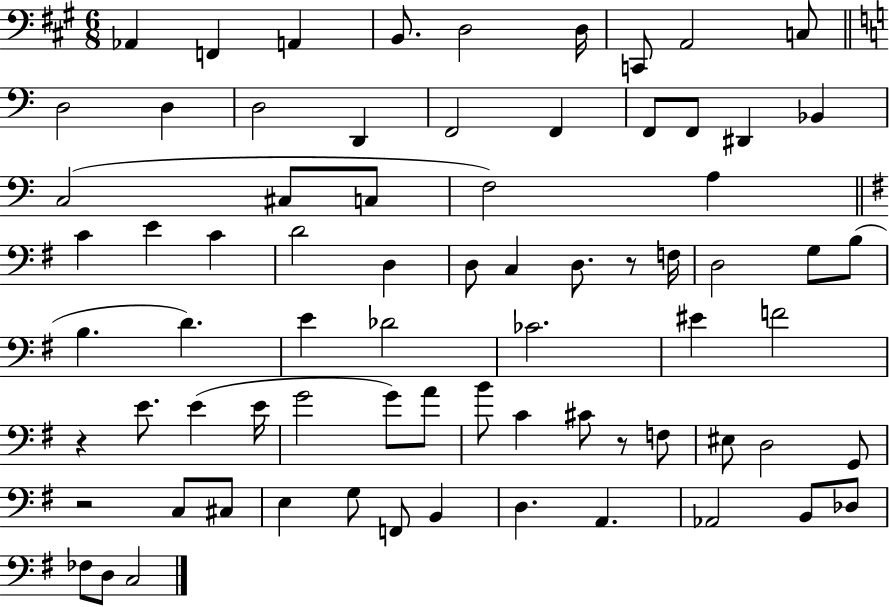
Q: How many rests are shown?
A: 4